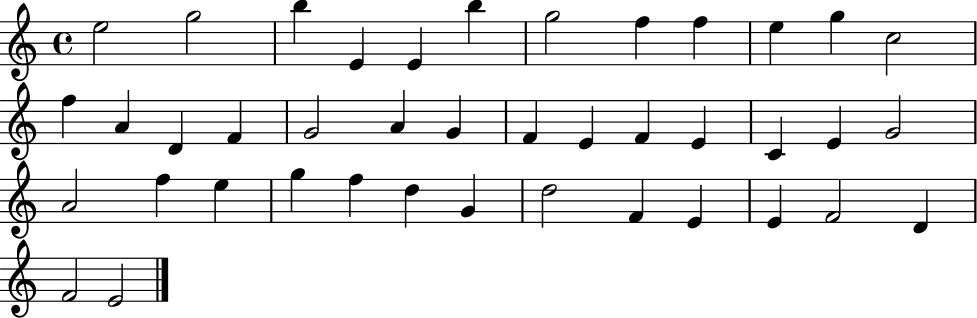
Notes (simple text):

E5/h G5/h B5/q E4/q E4/q B5/q G5/h F5/q F5/q E5/q G5/q C5/h F5/q A4/q D4/q F4/q G4/h A4/q G4/q F4/q E4/q F4/q E4/q C4/q E4/q G4/h A4/h F5/q E5/q G5/q F5/q D5/q G4/q D5/h F4/q E4/q E4/q F4/h D4/q F4/h E4/h